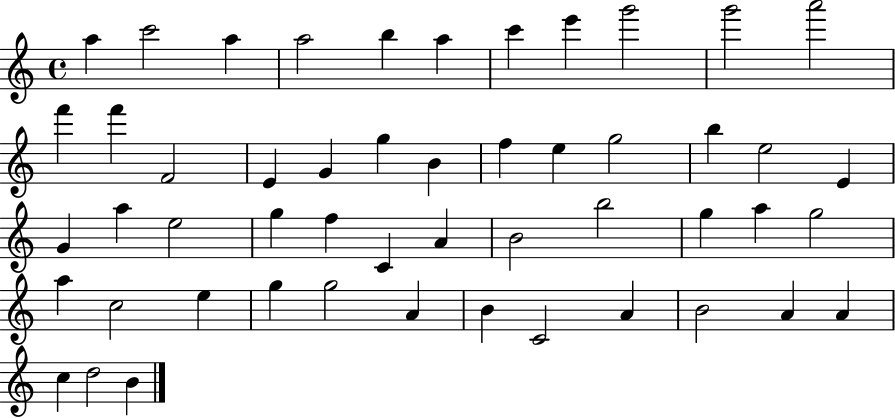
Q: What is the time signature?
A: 4/4